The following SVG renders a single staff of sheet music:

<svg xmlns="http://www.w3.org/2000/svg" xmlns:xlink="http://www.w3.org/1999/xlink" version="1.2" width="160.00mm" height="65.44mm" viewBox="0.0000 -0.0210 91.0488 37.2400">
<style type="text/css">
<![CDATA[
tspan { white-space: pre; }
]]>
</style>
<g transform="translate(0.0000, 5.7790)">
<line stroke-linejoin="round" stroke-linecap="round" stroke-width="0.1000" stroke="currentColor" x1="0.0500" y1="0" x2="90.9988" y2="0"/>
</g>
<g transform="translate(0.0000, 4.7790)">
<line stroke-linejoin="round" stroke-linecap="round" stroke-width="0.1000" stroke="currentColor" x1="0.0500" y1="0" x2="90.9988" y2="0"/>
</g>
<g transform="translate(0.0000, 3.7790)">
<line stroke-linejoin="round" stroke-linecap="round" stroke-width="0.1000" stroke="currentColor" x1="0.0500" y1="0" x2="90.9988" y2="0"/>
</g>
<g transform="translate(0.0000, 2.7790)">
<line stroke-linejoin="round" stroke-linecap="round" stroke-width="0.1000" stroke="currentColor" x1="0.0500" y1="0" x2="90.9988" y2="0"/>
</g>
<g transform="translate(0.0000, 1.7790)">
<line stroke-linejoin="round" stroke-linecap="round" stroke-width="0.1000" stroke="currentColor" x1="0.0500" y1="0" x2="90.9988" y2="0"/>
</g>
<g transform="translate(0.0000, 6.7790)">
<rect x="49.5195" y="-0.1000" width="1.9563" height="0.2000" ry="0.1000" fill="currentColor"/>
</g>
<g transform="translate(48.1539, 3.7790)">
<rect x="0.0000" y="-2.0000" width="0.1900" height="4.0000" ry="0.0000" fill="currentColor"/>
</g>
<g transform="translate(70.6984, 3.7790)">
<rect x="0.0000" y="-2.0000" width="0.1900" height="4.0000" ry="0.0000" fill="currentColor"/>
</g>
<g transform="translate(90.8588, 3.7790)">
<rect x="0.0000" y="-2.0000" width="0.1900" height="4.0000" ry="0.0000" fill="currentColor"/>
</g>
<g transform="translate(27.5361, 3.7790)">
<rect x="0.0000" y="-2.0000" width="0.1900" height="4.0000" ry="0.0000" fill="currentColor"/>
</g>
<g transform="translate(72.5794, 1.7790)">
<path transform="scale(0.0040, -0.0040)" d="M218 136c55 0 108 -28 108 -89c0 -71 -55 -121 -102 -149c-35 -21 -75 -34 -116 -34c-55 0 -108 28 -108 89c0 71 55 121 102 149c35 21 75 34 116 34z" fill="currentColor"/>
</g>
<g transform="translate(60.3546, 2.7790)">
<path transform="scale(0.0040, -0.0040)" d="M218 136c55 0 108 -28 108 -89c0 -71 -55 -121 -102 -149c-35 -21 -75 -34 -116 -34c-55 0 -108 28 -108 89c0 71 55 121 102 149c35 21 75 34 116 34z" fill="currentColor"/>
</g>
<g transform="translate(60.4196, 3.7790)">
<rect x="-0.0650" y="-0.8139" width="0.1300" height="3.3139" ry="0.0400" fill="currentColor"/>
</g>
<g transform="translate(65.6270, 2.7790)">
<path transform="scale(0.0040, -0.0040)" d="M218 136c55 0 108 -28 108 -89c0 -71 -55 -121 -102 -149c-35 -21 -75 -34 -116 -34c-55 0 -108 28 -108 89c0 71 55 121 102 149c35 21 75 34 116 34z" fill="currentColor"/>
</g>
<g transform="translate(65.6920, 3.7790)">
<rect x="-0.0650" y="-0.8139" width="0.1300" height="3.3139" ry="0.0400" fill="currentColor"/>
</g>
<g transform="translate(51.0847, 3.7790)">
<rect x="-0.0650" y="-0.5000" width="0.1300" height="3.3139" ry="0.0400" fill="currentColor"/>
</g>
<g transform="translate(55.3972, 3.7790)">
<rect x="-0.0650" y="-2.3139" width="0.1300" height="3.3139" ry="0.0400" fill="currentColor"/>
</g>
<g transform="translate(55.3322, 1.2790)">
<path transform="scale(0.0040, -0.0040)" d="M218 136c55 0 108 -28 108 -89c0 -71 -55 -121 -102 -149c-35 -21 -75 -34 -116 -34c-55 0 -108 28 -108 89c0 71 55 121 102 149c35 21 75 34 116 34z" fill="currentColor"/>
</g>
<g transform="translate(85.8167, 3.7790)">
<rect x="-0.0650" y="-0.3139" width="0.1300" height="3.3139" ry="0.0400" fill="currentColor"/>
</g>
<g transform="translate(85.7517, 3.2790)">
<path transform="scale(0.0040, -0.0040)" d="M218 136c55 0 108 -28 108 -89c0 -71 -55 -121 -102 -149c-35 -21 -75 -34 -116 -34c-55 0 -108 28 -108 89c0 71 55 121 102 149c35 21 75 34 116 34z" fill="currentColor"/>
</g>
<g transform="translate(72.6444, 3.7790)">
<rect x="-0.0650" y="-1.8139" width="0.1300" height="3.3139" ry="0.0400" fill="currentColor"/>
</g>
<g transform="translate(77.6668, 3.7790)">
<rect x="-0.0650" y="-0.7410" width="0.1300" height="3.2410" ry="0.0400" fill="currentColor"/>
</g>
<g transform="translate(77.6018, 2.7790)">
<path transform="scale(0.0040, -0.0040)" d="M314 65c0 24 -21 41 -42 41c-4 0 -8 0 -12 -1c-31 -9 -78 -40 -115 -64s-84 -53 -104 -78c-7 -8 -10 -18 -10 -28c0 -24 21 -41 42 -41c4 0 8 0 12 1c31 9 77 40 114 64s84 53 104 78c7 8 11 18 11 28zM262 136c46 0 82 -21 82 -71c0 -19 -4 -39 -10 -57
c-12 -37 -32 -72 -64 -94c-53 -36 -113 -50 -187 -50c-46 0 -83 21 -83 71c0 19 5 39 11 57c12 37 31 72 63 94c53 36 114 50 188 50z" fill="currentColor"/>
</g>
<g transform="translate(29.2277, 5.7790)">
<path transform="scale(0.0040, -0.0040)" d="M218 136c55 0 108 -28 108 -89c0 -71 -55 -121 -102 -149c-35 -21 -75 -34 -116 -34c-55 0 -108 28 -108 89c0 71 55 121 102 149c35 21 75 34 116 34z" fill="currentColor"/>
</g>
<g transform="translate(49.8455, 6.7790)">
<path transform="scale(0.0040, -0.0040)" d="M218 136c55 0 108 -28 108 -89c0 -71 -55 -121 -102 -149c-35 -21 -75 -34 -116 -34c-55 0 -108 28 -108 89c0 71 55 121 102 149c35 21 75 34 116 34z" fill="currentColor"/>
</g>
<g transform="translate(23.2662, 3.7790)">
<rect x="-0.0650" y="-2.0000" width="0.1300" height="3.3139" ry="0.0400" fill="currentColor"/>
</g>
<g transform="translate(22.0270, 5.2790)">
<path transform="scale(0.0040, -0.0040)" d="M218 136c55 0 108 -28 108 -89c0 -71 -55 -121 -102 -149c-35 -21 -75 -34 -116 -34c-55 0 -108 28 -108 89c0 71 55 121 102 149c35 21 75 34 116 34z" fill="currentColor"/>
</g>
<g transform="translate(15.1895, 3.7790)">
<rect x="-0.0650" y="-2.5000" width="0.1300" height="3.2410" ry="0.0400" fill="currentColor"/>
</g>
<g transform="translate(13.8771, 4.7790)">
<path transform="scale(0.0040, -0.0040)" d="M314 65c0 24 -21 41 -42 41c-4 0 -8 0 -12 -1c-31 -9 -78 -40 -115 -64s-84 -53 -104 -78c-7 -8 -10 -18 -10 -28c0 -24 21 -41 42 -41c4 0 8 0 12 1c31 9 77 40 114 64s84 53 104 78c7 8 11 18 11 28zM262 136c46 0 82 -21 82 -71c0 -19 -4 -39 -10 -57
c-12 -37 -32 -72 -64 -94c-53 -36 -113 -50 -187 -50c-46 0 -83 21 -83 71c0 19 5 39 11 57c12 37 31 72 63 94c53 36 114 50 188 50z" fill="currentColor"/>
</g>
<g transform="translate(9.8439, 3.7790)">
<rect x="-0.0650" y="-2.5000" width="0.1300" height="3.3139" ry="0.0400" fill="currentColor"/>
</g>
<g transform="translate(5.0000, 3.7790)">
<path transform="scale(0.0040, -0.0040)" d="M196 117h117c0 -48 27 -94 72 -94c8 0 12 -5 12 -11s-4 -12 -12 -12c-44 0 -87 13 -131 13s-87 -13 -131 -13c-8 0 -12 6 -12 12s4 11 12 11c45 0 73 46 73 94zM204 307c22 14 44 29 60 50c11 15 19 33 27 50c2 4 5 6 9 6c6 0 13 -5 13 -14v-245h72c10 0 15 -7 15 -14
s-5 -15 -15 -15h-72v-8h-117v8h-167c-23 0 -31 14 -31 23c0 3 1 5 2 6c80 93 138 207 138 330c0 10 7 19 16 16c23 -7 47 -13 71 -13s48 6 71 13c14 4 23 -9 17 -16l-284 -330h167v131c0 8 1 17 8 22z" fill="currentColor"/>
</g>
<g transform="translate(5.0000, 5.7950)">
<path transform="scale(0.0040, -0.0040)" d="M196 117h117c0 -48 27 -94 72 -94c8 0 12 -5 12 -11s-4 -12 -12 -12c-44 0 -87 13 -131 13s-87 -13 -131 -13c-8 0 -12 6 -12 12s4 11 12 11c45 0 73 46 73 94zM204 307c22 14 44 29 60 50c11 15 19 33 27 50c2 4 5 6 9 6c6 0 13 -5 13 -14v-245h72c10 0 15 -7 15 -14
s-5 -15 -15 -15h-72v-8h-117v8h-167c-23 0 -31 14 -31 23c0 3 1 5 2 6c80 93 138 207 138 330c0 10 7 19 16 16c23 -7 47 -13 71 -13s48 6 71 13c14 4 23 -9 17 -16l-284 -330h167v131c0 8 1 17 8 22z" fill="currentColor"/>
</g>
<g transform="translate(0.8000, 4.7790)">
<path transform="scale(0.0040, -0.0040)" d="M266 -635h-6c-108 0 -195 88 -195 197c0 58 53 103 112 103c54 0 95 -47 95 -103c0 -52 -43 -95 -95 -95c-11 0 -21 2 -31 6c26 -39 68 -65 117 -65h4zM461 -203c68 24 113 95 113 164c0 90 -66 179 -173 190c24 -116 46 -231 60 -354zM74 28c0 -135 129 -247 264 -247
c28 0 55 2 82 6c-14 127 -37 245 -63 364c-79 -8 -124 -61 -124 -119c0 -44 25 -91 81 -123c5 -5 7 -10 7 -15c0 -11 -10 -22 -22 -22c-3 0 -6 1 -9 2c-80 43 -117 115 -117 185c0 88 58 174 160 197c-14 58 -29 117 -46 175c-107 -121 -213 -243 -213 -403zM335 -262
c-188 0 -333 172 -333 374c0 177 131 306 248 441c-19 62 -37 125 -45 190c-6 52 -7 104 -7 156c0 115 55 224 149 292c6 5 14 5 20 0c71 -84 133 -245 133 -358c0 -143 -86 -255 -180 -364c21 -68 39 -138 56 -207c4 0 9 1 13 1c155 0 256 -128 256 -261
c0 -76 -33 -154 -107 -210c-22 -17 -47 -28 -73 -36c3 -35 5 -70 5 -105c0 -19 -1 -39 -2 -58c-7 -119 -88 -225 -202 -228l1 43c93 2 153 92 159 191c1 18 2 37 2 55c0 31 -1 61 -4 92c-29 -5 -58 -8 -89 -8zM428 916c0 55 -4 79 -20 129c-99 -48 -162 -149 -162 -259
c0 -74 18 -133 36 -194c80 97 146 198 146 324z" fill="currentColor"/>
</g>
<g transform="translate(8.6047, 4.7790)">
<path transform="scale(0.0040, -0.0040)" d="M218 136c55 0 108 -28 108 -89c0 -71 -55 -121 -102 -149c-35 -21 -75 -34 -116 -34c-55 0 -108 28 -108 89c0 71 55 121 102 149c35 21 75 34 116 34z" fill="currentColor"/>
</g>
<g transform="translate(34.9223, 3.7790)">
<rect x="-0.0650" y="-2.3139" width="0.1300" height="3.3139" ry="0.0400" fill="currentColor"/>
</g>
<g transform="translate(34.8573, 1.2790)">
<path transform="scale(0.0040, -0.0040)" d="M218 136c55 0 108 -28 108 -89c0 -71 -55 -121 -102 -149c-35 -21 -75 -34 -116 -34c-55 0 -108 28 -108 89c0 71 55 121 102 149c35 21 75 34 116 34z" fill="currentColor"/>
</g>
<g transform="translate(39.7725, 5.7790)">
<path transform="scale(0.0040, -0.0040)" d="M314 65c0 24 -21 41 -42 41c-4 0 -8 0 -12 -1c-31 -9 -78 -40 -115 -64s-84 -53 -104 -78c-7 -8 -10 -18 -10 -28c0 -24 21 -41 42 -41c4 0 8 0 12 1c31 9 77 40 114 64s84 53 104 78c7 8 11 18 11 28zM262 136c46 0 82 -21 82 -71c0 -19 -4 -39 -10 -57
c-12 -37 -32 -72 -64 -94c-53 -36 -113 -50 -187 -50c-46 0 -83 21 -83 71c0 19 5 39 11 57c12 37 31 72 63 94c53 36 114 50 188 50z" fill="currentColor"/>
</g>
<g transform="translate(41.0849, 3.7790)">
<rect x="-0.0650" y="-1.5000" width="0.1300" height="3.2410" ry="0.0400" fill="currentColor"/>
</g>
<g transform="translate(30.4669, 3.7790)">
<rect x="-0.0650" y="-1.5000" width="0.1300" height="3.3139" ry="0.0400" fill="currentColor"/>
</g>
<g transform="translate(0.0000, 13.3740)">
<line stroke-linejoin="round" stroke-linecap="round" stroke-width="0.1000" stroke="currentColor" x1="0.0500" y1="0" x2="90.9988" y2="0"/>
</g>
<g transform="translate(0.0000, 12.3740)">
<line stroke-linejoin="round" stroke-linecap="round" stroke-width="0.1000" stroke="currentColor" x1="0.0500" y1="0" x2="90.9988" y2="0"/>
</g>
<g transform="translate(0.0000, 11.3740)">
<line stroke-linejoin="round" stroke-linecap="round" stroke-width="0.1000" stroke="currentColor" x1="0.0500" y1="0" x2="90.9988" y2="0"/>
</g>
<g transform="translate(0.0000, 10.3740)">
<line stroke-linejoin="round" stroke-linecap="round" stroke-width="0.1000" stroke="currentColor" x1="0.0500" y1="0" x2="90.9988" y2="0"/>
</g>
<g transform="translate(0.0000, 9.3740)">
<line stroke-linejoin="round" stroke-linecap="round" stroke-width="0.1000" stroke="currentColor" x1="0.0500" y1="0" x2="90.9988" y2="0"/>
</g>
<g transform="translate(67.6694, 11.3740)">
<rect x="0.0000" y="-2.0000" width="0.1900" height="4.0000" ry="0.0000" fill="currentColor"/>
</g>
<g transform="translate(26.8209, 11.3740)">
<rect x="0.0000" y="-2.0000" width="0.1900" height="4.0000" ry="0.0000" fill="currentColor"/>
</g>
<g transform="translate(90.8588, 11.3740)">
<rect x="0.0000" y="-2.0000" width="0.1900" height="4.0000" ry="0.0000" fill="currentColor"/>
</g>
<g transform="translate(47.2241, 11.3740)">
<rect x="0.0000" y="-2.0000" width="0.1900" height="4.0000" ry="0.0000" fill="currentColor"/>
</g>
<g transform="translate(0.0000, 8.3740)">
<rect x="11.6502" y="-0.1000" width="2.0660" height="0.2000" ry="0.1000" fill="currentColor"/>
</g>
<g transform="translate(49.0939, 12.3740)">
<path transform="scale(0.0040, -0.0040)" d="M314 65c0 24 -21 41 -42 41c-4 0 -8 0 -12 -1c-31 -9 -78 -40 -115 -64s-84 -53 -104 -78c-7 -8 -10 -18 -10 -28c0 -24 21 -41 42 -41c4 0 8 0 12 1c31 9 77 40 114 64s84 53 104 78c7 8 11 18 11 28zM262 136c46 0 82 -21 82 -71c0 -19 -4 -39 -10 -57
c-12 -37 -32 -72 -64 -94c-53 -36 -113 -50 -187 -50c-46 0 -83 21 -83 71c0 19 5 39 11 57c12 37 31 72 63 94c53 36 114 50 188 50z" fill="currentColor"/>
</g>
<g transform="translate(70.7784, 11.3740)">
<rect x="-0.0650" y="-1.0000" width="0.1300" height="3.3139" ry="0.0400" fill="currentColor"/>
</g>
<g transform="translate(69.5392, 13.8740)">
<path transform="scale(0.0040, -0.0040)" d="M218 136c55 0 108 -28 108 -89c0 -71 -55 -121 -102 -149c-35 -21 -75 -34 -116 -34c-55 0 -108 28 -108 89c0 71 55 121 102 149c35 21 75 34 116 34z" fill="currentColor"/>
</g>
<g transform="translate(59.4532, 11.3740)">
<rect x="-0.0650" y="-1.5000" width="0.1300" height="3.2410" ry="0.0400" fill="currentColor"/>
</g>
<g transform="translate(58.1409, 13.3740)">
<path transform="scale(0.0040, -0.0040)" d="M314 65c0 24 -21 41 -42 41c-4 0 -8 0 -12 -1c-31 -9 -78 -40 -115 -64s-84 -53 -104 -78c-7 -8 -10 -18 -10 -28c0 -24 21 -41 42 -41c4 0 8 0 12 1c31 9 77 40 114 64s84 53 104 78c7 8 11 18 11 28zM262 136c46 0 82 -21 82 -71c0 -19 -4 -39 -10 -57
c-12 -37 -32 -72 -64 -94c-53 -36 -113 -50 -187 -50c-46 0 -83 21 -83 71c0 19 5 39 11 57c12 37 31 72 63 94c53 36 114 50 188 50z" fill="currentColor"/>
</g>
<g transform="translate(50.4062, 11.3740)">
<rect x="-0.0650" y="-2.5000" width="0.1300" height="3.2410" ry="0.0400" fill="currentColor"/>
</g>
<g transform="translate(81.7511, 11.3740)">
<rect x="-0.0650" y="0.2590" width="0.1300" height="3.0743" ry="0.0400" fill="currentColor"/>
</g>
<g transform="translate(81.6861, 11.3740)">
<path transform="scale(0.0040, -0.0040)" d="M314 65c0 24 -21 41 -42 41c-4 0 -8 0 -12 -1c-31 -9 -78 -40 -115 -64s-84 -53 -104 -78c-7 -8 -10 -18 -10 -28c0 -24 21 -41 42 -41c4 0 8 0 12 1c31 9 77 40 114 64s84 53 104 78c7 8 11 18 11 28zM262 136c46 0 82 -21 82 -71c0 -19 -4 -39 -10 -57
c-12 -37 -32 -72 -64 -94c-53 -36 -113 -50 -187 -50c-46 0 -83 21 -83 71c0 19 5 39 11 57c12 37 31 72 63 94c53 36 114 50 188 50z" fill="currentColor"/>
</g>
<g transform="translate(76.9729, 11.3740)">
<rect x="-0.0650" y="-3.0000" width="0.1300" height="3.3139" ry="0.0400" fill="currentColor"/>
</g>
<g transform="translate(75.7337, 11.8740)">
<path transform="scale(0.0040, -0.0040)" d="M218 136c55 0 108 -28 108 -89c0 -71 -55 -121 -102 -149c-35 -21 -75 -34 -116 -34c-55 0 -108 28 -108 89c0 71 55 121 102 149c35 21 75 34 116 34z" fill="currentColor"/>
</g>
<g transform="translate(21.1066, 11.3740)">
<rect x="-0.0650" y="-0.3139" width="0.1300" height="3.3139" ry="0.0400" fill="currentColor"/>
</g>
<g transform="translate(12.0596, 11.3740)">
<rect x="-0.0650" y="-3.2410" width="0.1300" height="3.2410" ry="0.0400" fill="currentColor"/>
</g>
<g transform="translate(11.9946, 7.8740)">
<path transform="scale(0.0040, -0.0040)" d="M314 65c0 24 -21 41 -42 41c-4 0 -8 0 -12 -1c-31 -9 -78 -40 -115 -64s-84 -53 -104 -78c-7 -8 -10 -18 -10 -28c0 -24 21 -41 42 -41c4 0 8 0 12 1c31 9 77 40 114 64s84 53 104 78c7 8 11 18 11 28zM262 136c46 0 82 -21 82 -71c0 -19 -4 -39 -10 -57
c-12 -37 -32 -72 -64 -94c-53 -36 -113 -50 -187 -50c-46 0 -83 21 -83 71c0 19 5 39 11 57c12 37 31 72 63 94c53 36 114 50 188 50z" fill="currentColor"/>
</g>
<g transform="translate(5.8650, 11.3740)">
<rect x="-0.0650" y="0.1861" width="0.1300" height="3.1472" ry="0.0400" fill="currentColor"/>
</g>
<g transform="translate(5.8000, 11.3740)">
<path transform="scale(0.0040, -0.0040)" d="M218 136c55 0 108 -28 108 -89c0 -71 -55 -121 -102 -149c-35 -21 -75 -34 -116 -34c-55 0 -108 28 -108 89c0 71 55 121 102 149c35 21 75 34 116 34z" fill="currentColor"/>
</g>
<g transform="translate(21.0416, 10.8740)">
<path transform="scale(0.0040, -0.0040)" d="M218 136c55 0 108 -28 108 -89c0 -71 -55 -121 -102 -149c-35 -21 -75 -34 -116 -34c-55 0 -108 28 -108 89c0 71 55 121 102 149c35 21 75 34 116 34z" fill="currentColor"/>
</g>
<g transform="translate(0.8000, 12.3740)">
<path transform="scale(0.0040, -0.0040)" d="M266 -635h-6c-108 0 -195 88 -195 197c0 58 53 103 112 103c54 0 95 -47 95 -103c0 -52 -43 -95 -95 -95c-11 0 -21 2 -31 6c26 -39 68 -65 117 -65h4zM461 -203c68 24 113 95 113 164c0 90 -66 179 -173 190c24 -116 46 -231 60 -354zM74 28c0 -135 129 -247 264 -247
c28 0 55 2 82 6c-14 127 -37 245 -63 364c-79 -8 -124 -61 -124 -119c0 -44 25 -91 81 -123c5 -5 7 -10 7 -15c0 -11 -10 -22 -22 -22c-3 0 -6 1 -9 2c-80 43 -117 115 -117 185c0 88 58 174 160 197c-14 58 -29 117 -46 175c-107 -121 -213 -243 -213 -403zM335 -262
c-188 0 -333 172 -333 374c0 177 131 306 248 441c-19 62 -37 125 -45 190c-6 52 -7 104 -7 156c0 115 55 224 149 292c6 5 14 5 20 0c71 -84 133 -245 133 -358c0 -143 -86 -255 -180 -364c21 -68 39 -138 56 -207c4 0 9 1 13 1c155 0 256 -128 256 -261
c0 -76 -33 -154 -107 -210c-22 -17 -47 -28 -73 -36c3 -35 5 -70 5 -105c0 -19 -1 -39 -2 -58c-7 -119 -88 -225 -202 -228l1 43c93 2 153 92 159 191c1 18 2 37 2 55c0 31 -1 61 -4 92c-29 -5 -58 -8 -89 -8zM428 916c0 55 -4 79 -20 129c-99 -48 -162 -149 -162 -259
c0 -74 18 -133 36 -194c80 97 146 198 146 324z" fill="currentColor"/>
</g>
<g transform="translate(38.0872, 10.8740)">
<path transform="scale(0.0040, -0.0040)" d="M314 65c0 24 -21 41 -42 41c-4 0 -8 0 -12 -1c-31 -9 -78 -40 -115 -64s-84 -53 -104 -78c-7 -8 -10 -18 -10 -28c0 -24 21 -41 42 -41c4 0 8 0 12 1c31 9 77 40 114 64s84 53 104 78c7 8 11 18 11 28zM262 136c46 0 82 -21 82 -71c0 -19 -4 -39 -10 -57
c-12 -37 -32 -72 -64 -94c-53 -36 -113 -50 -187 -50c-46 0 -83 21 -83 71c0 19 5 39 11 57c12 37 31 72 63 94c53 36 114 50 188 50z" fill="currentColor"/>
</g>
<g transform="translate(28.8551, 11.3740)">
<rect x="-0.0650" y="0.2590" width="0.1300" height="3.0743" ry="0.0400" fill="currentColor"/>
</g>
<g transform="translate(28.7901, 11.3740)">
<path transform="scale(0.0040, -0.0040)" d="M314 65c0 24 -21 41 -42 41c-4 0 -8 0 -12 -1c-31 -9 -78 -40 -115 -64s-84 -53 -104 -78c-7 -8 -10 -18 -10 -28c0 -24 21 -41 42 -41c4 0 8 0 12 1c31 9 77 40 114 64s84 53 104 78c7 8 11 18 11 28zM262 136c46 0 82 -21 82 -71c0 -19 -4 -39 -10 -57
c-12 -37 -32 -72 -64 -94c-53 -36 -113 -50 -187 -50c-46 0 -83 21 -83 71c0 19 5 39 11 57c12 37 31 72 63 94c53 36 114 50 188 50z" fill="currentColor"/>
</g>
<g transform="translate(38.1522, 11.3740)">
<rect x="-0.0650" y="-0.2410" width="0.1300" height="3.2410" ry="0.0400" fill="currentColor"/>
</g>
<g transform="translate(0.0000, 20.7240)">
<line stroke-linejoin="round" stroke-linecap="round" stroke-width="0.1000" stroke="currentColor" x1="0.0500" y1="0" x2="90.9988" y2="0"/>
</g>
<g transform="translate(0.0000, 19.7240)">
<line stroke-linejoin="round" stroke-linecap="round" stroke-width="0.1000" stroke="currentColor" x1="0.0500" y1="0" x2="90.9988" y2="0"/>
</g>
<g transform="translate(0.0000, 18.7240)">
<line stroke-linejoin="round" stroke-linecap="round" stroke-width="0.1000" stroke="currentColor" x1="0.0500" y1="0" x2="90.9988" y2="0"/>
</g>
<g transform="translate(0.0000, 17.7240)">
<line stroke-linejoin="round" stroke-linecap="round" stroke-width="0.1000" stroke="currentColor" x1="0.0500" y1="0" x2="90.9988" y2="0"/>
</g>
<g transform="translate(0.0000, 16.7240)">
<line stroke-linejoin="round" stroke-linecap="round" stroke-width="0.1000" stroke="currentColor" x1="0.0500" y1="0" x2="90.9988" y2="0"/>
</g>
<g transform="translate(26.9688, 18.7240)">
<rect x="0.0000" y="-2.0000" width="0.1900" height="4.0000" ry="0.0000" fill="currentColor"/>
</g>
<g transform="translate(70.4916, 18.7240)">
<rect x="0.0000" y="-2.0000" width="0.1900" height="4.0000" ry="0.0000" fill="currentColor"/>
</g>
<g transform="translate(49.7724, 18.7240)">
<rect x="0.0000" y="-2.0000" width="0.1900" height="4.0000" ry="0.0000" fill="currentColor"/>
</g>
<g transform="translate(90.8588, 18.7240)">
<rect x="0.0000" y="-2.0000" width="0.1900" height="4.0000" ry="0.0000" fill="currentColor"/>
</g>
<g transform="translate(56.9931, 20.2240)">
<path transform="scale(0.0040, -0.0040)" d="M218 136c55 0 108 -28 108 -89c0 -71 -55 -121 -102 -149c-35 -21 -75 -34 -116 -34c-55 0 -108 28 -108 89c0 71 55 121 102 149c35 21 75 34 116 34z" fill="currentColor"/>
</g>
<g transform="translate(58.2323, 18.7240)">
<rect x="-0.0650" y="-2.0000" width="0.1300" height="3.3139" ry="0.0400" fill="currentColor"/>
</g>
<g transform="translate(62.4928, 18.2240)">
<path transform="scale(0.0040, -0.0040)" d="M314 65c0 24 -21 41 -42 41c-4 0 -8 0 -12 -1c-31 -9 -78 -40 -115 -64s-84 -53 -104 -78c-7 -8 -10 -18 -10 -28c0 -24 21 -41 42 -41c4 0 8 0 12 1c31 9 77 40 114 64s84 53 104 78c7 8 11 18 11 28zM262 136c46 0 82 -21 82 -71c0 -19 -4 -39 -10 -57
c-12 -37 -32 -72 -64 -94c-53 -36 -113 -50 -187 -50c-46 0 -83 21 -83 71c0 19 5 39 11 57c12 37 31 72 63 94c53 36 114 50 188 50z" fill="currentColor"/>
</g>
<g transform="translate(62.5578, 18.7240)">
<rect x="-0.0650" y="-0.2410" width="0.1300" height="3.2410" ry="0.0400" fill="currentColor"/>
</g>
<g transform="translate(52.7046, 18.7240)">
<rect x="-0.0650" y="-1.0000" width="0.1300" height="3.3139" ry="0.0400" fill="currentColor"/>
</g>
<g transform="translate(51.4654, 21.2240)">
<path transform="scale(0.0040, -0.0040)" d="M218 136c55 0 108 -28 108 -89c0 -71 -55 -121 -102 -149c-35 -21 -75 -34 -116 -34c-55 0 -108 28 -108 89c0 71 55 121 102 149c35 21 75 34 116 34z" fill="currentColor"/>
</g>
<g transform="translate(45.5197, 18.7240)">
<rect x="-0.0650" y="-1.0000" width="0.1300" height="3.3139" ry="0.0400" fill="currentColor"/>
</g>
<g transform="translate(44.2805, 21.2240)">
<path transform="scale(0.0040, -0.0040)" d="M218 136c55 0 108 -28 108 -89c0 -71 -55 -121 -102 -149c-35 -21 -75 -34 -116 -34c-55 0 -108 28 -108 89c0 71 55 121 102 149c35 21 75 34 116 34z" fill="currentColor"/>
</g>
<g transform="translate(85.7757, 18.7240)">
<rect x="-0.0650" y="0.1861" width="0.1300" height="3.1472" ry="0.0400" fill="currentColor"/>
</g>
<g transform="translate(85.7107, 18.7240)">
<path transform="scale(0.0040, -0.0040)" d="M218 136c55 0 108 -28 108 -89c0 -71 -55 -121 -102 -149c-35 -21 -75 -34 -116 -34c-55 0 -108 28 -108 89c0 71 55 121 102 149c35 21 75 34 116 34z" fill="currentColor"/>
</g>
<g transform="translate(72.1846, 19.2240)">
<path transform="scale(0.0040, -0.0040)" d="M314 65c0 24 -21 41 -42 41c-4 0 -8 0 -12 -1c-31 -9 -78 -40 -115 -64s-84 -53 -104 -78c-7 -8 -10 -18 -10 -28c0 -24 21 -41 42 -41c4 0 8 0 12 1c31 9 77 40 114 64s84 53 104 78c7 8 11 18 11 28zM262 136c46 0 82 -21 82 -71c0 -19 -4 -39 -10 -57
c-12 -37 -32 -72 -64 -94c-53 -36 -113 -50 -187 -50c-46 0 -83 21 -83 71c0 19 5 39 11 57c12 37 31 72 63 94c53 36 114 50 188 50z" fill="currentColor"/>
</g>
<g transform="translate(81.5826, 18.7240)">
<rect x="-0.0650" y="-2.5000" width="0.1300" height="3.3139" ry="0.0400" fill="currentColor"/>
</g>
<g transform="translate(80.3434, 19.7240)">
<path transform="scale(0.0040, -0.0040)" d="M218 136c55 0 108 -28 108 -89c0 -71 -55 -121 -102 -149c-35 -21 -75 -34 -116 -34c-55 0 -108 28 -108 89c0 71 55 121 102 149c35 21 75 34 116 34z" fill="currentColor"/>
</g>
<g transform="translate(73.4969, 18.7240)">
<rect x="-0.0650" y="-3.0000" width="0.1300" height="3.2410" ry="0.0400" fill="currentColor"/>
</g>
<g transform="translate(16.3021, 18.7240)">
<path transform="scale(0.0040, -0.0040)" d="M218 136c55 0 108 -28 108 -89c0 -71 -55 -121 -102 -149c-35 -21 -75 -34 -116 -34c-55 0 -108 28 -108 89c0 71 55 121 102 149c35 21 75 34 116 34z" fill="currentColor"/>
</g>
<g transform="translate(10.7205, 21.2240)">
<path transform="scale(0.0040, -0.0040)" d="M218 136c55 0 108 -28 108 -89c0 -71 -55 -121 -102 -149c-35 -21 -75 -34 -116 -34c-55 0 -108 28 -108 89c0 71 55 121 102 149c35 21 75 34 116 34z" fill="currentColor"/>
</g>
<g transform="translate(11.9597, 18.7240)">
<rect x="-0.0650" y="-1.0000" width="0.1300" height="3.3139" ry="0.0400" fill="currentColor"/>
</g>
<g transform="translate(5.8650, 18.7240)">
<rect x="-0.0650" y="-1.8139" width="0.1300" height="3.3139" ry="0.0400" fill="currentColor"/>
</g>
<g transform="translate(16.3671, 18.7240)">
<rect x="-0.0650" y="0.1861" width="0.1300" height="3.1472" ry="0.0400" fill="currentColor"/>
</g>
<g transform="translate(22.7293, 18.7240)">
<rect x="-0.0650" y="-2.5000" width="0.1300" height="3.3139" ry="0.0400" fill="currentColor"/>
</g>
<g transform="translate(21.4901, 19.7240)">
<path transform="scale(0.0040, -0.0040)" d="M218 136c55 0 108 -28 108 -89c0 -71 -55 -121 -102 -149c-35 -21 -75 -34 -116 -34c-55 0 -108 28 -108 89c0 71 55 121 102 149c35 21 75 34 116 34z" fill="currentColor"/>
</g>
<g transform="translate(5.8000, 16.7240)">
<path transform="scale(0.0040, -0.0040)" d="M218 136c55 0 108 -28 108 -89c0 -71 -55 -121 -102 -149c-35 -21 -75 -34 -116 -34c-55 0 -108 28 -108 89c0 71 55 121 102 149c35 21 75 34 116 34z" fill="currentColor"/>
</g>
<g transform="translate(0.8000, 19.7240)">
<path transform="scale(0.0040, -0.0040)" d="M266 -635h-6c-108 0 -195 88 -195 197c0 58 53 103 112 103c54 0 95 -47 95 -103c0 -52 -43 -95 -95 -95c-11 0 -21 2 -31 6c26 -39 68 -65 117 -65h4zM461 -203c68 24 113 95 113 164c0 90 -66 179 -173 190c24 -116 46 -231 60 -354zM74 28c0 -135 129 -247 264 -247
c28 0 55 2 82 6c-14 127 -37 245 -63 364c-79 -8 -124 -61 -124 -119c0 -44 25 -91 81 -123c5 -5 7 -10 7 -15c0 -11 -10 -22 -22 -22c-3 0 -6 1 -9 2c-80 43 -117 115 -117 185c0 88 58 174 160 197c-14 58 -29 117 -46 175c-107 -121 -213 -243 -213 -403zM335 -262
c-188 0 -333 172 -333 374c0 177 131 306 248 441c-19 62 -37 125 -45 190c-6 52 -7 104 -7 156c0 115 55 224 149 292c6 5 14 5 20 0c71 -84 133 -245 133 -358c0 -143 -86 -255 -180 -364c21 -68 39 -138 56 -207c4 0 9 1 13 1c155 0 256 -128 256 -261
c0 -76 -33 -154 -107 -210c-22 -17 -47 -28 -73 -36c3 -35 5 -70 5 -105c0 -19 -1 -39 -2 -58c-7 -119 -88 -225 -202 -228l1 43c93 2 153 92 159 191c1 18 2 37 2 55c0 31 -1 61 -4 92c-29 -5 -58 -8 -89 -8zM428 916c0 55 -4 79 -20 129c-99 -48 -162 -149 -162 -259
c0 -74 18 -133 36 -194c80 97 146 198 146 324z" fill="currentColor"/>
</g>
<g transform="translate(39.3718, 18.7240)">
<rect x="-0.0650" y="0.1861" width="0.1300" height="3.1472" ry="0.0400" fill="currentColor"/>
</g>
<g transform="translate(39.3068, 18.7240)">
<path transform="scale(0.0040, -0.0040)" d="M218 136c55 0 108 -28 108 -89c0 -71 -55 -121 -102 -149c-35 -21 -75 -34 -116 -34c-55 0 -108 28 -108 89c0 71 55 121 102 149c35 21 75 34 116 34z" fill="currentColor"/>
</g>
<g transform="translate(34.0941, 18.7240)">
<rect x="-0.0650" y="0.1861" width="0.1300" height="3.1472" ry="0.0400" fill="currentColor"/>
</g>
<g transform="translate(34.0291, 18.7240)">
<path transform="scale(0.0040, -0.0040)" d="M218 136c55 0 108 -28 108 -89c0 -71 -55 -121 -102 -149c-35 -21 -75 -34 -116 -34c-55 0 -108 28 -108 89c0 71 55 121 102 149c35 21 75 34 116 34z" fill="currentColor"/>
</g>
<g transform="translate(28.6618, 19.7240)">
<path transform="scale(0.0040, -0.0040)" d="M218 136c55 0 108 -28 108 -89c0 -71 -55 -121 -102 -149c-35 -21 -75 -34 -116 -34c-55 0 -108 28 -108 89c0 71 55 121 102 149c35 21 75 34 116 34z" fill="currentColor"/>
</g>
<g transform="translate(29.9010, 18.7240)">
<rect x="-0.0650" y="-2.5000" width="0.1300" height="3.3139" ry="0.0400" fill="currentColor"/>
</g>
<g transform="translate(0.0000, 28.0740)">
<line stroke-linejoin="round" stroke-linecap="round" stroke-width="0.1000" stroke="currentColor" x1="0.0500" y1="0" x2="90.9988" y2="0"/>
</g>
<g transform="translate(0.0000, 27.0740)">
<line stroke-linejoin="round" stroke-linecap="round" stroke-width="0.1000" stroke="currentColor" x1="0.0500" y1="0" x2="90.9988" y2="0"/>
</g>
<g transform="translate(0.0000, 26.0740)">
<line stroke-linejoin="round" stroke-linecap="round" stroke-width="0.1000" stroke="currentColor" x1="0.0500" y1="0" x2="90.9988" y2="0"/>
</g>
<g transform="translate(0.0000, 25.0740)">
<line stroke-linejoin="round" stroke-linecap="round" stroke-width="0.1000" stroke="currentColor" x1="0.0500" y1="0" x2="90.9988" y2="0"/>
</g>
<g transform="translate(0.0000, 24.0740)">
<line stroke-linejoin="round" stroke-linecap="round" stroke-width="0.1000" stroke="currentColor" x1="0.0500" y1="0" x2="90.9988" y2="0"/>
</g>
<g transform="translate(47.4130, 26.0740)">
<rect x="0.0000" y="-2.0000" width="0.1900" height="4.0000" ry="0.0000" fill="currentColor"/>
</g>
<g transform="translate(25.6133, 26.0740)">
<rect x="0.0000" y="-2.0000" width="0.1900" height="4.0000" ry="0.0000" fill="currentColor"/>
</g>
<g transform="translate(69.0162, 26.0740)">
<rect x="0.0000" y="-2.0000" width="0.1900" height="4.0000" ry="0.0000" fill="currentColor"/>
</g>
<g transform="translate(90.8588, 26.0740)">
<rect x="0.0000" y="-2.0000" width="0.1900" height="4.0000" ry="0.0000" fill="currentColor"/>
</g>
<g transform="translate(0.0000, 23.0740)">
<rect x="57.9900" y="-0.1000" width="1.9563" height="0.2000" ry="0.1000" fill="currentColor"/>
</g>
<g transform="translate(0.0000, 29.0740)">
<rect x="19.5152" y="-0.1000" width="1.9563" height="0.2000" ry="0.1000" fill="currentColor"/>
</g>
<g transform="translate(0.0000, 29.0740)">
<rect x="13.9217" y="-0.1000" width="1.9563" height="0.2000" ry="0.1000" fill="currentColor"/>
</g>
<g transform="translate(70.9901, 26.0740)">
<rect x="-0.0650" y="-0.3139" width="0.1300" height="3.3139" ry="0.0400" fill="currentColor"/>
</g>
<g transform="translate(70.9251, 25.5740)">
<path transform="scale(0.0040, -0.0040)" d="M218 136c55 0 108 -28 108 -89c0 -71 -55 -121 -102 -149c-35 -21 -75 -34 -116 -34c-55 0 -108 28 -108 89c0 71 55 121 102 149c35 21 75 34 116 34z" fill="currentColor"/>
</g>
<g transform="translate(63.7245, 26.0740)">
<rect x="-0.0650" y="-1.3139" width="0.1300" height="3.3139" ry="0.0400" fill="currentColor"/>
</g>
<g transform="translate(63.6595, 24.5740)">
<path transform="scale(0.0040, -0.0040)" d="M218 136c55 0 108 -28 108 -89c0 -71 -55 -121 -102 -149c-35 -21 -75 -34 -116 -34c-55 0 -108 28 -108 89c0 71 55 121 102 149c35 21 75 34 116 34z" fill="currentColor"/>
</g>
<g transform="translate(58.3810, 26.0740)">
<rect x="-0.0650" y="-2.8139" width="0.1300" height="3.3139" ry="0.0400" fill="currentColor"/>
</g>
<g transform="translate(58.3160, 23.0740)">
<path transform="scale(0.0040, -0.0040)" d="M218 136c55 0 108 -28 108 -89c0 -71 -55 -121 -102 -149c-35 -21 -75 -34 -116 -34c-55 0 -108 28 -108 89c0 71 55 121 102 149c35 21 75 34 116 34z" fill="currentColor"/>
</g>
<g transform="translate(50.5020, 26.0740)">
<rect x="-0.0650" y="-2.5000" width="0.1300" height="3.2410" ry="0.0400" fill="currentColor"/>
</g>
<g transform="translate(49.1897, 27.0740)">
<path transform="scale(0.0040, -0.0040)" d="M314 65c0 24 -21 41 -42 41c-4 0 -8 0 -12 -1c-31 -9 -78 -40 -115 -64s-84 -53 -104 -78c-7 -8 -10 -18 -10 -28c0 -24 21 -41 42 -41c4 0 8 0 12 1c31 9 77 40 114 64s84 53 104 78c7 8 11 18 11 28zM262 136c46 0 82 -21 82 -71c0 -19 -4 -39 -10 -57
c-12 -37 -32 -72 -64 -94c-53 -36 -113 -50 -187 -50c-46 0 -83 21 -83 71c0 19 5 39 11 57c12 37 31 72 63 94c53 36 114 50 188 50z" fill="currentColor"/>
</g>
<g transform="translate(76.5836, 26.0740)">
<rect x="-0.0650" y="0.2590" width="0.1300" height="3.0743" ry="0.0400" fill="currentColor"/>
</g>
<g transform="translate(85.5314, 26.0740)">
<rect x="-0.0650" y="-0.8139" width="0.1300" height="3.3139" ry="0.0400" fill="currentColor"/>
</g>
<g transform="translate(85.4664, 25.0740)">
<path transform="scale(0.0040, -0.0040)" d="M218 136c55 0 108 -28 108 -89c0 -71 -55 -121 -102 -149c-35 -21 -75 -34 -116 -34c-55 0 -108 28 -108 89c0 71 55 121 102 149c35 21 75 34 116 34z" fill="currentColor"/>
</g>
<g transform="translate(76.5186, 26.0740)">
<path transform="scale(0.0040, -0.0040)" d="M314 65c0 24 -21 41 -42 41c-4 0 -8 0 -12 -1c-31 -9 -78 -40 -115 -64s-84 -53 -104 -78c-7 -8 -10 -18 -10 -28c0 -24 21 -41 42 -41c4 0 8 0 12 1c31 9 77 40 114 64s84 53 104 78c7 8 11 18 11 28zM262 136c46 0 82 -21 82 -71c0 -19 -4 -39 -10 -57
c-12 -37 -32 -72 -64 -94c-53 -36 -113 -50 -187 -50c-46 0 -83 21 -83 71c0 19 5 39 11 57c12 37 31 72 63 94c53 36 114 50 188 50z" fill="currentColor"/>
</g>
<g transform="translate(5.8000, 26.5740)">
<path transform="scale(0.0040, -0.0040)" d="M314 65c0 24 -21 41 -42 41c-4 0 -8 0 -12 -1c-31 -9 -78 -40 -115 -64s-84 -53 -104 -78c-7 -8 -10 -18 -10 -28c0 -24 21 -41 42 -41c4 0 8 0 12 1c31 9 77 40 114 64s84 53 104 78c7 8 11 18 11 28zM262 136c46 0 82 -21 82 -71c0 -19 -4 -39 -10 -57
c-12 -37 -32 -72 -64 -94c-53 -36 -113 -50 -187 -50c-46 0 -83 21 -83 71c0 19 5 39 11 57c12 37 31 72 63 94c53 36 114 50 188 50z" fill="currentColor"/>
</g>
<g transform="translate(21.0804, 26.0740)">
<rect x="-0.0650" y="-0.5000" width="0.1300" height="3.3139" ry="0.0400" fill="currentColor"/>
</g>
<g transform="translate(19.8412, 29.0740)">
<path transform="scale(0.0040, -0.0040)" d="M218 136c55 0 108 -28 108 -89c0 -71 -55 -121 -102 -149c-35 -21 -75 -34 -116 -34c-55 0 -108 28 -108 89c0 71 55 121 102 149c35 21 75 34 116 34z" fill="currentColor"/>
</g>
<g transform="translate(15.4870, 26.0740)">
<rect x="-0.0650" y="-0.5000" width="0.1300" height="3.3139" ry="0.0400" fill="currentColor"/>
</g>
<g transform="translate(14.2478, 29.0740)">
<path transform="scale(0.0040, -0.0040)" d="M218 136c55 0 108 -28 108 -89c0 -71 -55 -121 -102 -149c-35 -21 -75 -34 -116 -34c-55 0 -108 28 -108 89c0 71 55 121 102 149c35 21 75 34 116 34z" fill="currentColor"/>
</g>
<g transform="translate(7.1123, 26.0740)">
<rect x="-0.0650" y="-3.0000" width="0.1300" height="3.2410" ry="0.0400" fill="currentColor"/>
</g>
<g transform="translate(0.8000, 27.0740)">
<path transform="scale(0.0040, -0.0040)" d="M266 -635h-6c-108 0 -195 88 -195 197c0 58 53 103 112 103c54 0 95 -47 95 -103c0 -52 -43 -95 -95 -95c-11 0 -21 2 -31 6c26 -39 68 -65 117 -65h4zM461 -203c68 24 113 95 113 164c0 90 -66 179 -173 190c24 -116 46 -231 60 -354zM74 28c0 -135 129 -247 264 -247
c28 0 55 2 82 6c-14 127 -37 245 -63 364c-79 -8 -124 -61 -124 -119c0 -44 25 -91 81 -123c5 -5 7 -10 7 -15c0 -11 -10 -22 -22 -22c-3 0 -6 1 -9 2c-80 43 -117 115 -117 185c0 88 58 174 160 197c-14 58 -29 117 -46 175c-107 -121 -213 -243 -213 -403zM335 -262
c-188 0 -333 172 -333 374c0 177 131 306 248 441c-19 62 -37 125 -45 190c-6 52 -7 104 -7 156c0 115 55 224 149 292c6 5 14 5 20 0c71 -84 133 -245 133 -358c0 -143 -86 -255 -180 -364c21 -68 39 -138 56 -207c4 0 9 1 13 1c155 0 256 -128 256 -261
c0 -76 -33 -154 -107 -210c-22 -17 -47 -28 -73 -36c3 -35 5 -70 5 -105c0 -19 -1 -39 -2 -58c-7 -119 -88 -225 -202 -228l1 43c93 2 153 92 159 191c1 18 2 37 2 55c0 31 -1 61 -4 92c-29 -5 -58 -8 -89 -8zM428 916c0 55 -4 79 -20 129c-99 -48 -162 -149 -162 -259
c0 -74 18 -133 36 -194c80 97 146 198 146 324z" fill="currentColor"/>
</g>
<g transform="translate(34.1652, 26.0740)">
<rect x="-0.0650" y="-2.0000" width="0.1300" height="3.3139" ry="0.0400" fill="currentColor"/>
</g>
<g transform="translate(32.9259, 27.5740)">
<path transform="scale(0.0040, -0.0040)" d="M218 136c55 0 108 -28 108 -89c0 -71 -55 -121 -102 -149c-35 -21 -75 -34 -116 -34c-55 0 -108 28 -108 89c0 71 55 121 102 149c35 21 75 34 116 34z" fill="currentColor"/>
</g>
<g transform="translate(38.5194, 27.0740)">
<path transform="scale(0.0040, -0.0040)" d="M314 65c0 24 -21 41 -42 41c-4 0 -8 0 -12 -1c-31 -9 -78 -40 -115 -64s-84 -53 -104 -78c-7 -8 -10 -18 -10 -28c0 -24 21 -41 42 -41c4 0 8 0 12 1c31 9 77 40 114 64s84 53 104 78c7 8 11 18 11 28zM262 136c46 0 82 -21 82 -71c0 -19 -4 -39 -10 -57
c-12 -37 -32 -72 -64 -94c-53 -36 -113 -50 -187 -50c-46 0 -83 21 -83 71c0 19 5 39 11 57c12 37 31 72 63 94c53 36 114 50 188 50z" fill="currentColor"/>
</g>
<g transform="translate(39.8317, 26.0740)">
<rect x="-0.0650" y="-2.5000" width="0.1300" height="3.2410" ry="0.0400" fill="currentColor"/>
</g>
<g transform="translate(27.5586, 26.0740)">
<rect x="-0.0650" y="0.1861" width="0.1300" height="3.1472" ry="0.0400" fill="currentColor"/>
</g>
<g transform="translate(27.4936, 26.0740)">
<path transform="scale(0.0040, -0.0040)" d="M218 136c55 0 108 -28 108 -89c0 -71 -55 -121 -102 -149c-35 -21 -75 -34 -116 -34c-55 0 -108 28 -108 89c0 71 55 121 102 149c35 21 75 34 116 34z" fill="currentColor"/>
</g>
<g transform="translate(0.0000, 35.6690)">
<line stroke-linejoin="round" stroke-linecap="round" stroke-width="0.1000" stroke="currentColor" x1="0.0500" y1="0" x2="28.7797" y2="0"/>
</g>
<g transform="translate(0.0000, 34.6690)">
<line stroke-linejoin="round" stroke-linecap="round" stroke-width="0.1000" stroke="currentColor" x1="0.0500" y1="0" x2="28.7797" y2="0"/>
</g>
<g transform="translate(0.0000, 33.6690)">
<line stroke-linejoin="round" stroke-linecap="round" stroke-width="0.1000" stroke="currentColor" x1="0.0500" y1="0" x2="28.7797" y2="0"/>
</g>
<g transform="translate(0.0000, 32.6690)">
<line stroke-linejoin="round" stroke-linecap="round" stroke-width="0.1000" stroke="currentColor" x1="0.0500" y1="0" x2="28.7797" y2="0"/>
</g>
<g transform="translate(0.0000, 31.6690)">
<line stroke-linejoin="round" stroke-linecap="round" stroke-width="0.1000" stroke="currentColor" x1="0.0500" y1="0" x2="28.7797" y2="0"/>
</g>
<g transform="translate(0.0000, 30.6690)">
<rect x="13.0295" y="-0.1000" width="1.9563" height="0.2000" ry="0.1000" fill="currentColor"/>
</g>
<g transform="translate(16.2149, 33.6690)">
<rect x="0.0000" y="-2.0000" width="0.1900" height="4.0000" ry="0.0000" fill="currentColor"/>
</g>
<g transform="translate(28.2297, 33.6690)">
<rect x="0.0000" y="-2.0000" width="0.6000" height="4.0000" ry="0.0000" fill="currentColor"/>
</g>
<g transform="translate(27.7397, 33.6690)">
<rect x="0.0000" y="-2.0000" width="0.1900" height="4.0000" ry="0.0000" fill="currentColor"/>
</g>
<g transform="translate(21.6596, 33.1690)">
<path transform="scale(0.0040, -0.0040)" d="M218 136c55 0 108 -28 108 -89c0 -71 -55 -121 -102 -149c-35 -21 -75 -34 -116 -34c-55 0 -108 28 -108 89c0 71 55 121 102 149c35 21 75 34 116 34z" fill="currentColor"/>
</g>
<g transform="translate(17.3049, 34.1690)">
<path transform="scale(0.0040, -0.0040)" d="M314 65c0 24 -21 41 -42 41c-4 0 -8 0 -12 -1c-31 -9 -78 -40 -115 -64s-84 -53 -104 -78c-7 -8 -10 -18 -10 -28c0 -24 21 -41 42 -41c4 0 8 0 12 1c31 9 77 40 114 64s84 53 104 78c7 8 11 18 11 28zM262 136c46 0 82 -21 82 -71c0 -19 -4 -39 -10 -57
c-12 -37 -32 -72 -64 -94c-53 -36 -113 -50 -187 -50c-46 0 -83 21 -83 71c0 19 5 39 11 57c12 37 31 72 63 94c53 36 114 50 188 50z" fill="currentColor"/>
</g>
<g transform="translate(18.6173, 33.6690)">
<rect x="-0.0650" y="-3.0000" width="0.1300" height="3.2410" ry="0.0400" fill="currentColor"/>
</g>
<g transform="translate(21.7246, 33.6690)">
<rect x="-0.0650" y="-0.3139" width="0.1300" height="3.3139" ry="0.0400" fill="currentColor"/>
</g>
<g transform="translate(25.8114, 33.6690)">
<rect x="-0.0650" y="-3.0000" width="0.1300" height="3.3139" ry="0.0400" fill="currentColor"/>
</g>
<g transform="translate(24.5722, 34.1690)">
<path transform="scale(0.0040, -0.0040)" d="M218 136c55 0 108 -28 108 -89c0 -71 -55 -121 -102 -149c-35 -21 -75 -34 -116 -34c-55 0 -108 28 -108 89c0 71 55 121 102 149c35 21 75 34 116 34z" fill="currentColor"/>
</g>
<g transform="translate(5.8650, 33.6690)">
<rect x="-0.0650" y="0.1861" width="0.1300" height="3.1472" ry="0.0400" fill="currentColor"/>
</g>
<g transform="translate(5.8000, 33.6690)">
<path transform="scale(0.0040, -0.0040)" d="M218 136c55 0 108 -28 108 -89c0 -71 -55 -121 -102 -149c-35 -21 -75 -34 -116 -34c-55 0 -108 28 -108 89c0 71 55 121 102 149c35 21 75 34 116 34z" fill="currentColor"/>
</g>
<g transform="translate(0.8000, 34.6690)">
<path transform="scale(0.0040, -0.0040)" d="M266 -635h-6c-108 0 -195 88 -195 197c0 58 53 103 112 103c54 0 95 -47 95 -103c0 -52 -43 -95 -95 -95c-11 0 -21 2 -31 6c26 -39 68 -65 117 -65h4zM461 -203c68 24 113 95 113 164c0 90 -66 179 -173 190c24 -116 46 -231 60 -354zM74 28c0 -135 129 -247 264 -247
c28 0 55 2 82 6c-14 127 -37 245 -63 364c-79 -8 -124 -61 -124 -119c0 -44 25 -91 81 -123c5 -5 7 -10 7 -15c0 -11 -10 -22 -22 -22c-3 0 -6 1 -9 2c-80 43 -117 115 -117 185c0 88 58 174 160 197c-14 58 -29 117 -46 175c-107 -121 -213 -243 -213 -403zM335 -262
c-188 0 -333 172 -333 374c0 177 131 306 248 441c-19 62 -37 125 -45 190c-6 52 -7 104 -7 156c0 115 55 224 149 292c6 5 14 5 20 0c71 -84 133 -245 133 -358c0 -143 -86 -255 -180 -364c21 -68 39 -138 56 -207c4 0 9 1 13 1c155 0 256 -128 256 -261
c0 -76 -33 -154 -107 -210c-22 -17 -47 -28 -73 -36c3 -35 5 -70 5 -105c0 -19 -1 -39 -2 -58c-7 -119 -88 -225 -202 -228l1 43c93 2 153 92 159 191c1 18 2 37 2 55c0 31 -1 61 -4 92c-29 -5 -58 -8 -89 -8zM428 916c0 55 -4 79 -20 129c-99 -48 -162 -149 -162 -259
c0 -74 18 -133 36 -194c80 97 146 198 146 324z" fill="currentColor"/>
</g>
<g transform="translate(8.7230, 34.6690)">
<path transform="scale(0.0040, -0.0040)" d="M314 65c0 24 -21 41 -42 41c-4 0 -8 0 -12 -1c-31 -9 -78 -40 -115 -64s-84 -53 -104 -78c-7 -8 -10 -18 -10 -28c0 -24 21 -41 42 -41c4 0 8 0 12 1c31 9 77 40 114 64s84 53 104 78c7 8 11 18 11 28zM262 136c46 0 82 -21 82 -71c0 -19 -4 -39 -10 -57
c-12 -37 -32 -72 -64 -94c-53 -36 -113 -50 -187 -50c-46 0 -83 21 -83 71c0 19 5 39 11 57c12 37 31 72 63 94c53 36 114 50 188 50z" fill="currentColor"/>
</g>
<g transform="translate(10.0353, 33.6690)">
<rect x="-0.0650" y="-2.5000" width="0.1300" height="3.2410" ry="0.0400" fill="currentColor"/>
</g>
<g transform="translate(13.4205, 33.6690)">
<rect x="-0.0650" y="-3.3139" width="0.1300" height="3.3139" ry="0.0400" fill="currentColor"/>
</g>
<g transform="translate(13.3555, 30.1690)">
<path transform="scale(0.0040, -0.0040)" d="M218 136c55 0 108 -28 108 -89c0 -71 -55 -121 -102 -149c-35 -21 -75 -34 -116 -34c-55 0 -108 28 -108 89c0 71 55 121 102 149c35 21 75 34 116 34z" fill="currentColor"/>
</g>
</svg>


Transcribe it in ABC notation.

X:1
T:
M:4/4
L:1/8
K:C
G2 G4 F2 | E2 g2 E4 | C2 g2 d2 d2 | f2 d4 c2 |
B2 b4 c2 | B4 c4 | G4 E4 | D2 A2 B4 |
f2 D2 B2 G2 | G2 B2 B2 D2 | D2 F2 c4 | A4 G2 B2 |
A4 C2 C2 | B2 F2 G4 | G4 a2 e2 | c2 B4 d2 |
B2 G4 b2 | A4 c2 A2 |]